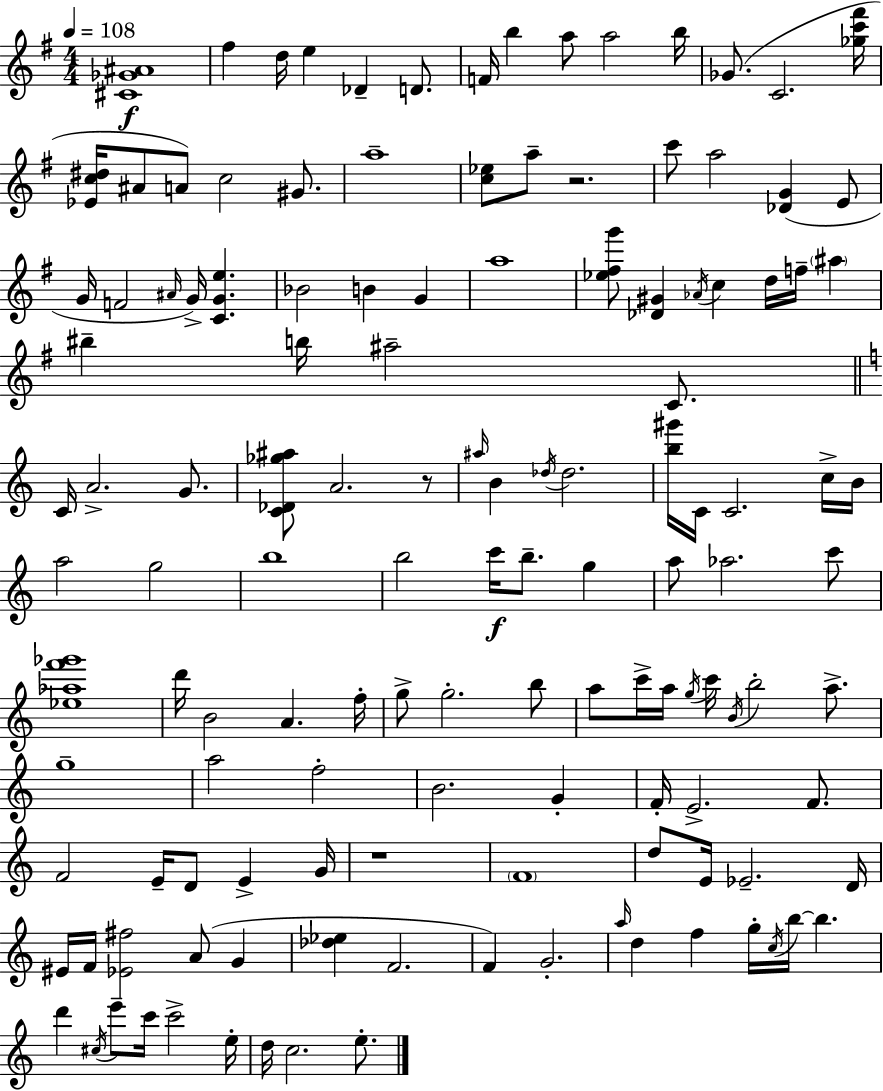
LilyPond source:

{
  \clef treble
  \numericTimeSignature
  \time 4/4
  \key e \minor
  \tempo 4 = 108
  <cis' ges' ais'>1\f | fis''4 d''16 e''4 des'4-- d'8. | f'16 b''4 a''8 a''2 b''16 | ges'8.( c'2. <ges'' c''' fis'''>16 | \break <ees' c'' dis''>16 ais'8 a'8) c''2 gis'8. | a''1-- | <c'' ees''>8 a''8-- r2. | c'''8 a''2 <des' g'>4( e'8 | \break g'16 f'2 \grace { ais'16 }) g'16-> <c' g' e''>4. | bes'2 b'4 g'4 | a''1 | <ees'' fis'' g'''>8 <des' gis'>4 \acciaccatura { aes'16 } c''4 d''16 f''16-- \parenthesize ais''4 | \break bis''4-- b''16 ais''2-- c'8. | \bar "||" \break \key c \major c'16 a'2.-> g'8. | <c' des' ges'' ais''>8 a'2. r8 | \grace { ais''16 } b'4 \acciaccatura { des''16 } des''2. | <b'' gis'''>16 c'16 c'2. c''16-> b'16 | \break a''2 g''2 | b''1 | b''2 c'''16\f b''8.-- g''4 | a''8 aes''2. c'''8 | \break <ees'' aes'' f''' ges'''>1 | d'''16 b'2 a'4. f''16-. | g''8-> g''2.-. b''8 | a''8 c'''16-> a''16 \acciaccatura { g''16 } c'''16 \acciaccatura { b'16 } b''2-. a''8.-> | \break g''1-- | a''2 f''2-. | b'2. g'4-. | f'16-. e'2.-> f'8. | \break f'2 e'16-- d'8 e'4-> g'16 | r1 | \parenthesize f'1 | d''8 e'16 ees'2.-- d'16 | \break eis'16 f'16 <ees' fis''>2 a'8( g'4 | <des'' ees''>4 f'2. | f'4) g'2.-. | \grace { a''16 } d''4 f''4 g''16-. \acciaccatura { c''16 } b''16~ b''4. | \break d'''4 \acciaccatura { cis''16 } e'''8-- c'''16 c'''2-> e''16-. | d''16 c''2. e''8.-. | \bar "|."
}